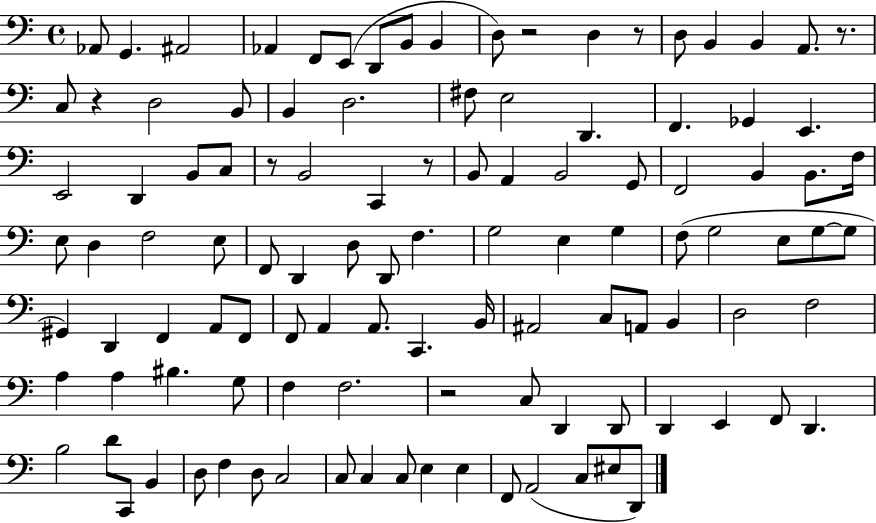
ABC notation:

X:1
T:
M:C
L:1/8
K:C clef=bass
_A,, G,,3 ^A,,4 | _A,,2 F,, (E,, D,, B,, B,,2 | D,) z4 D,2 z | D, B,,2 B,,2 A,,3/2 z3/2 |
C, z2 D,4 B,, | B,,2 D,6 | ^F, E,4 D,,3 | F,,3 _G,,2 E,,3 |
E,,4 D,,2 B,, C, | z B,,4 C,,2 z | B,, A,,2 B,,4 G,, | F,,4 B,,2 B,,3/2 F,/2 |
E, D,2 F,4 E, | F,, D,,2 D, D,, F,3 | G,4 E,2 G,2 | (F, G,4 E, G,- G, |
^G,,2) D,,2 F,,2 A,, F,, | F,, A,,2 A,,3/2 C,,3 B,,/2 | ^A,,4 C, =A,, B,,2 | D,4 F,4 |
A,2 A,2 ^B,3 G, | F,2 F,6 | z4 C, D,,2 D,, | D,,2 E,,2 F,, D,,3 |
B,4 D C,, B,,2 | D, F,2 D, C,4 | C, C,2 C, E,2 E,2 | F,, (A,,4 C, ^E, D,,) |]